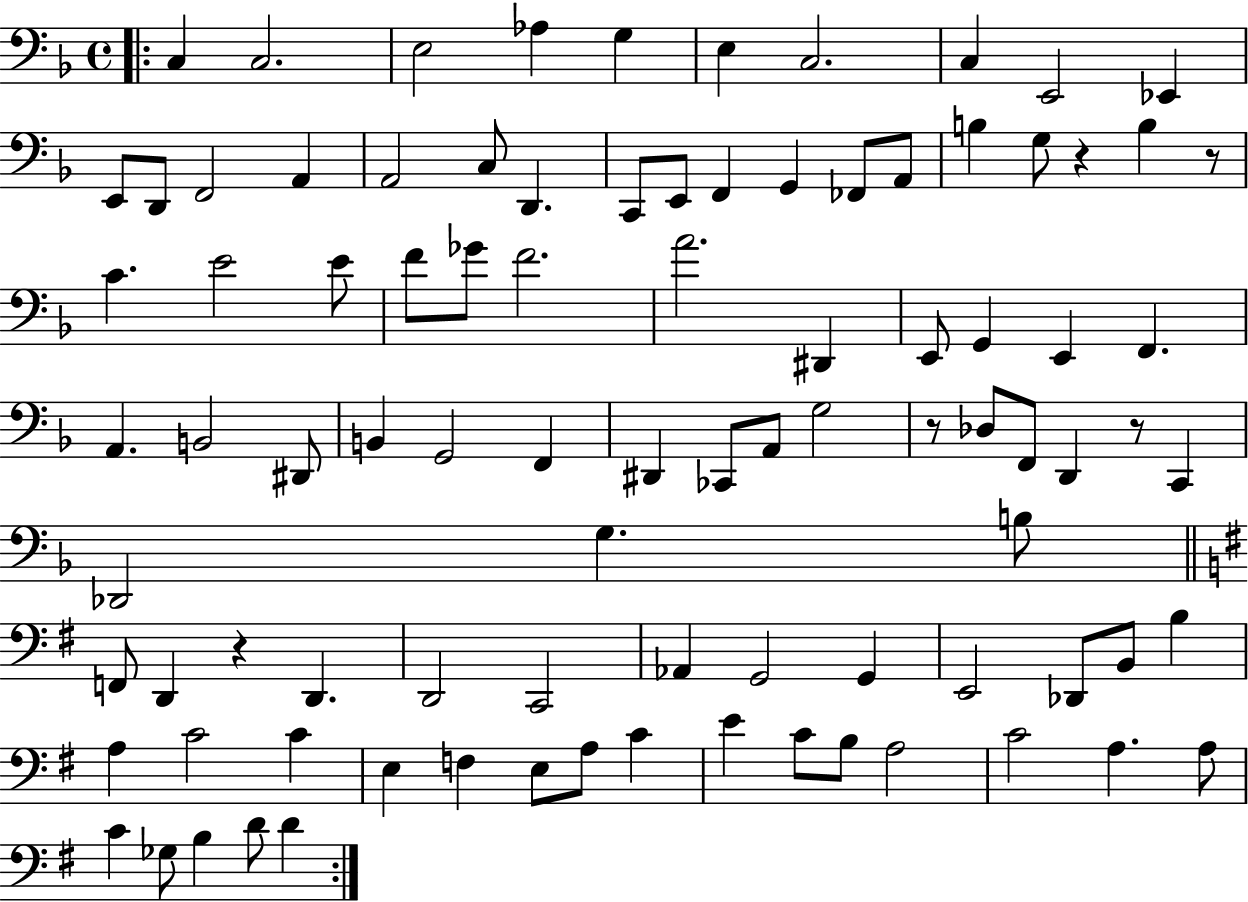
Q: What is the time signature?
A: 4/4